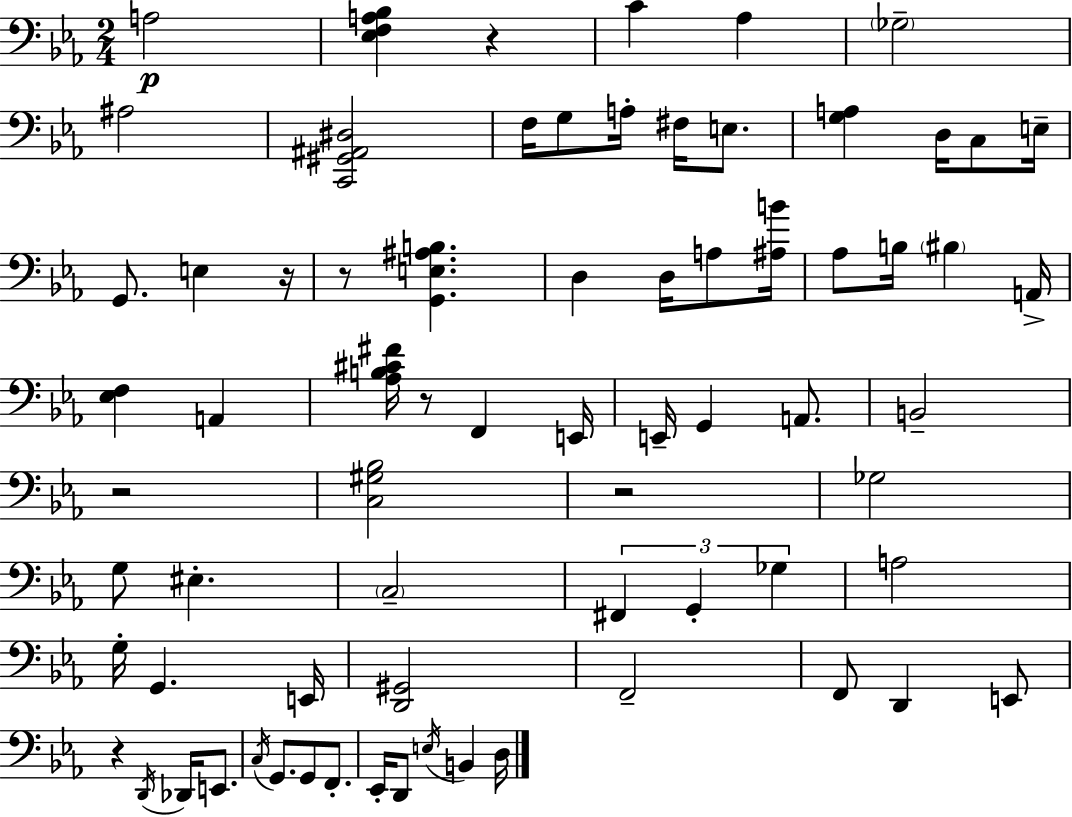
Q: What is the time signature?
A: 2/4